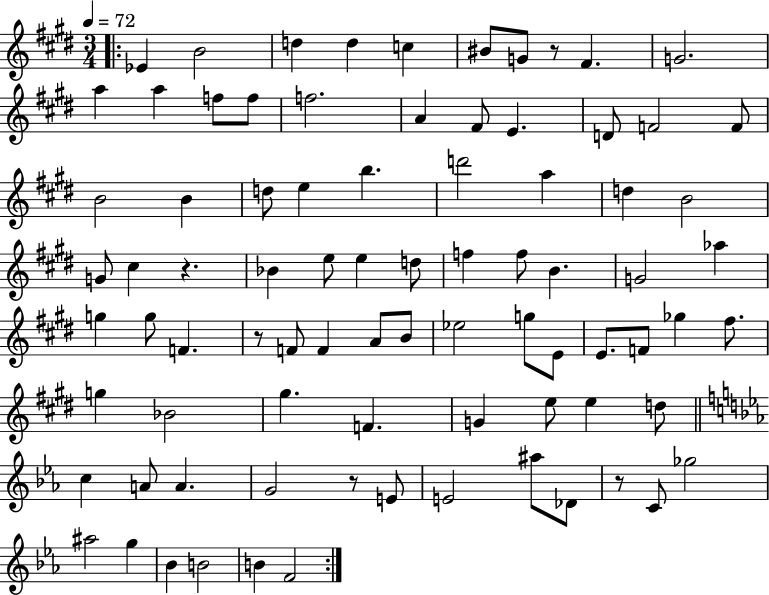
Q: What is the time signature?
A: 3/4